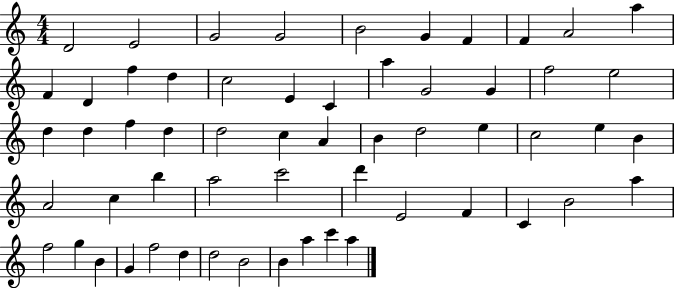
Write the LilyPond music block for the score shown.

{
  \clef treble
  \numericTimeSignature
  \time 4/4
  \key c \major
  d'2 e'2 | g'2 g'2 | b'2 g'4 f'4 | f'4 a'2 a''4 | \break f'4 d'4 f''4 d''4 | c''2 e'4 c'4 | a''4 g'2 g'4 | f''2 e''2 | \break d''4 d''4 f''4 d''4 | d''2 c''4 a'4 | b'4 d''2 e''4 | c''2 e''4 b'4 | \break a'2 c''4 b''4 | a''2 c'''2 | d'''4 e'2 f'4 | c'4 b'2 a''4 | \break f''2 g''4 b'4 | g'4 f''2 d''4 | d''2 b'2 | b'4 a''4 c'''4 a''4 | \break \bar "|."
}